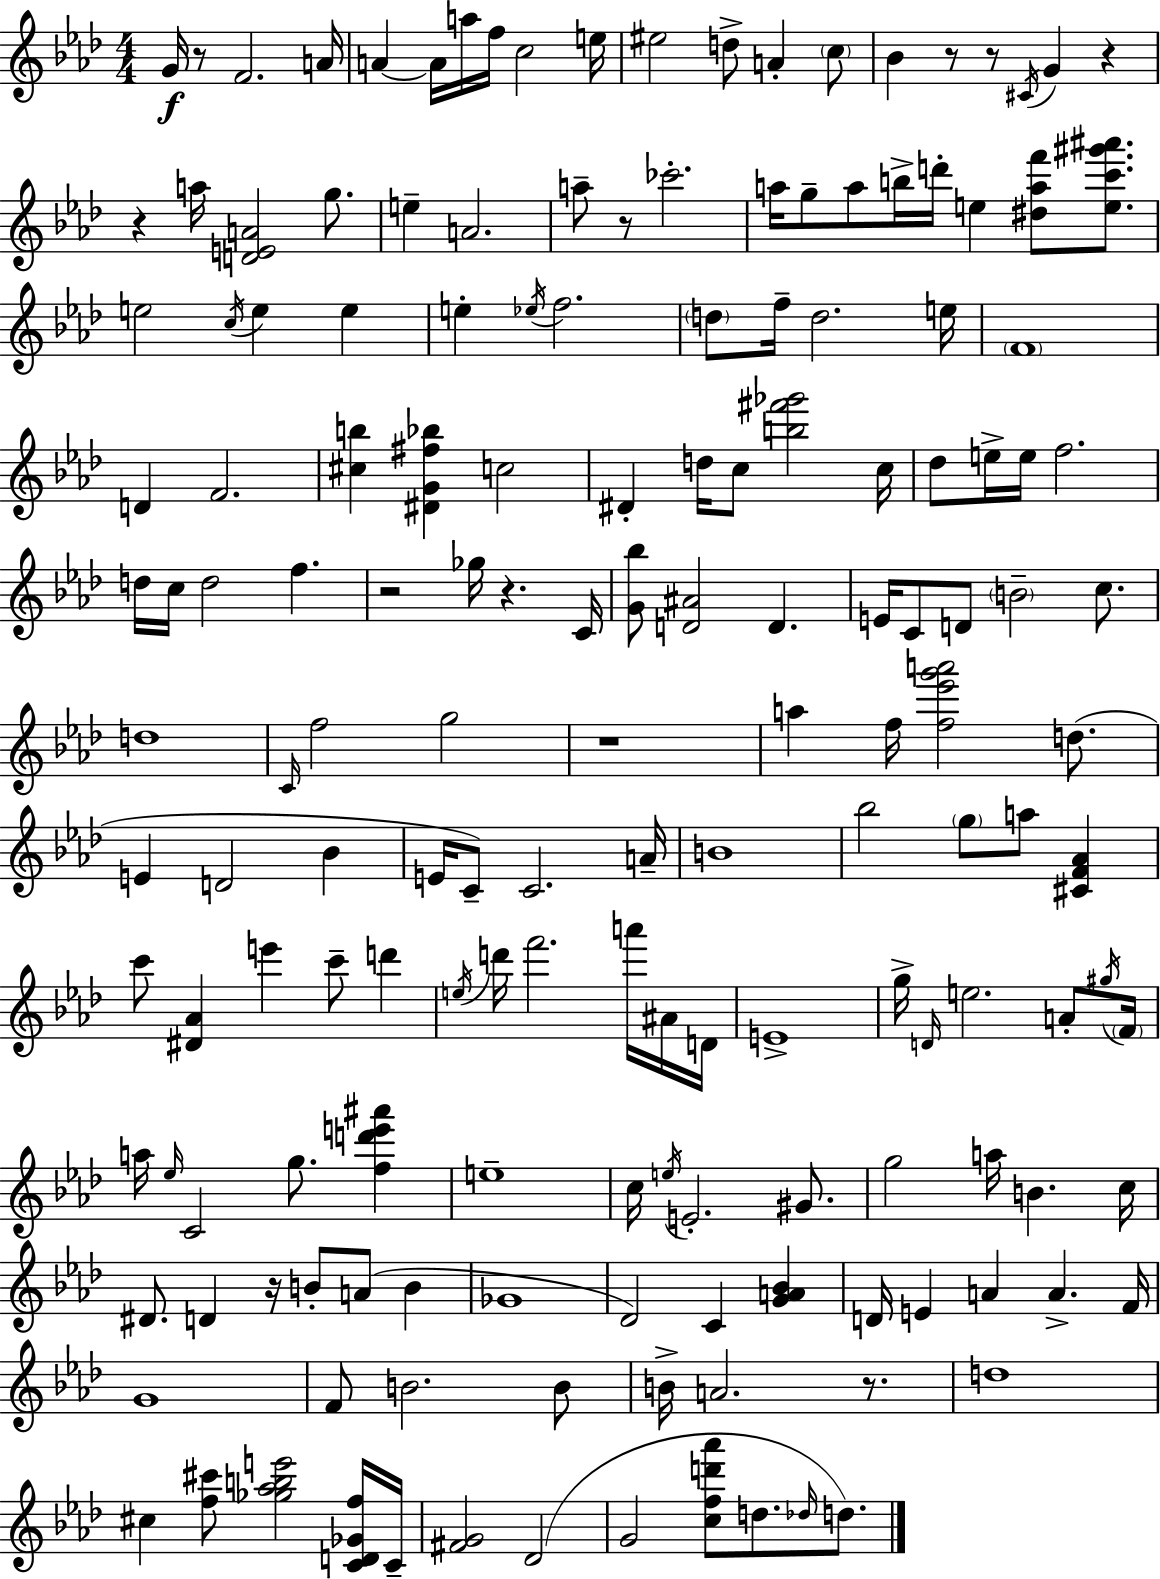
{
  \clef treble
  \numericTimeSignature
  \time 4/4
  \key aes \major
  g'16\f r8 f'2. a'16 | a'4~ a'16 a''16 f''16 c''2 e''16 | eis''2 d''8-> a'4-. \parenthesize c''8 | bes'4 r8 r8 \acciaccatura { cis'16 } g'4 r4 | \break r4 a''16 <d' e' a'>2 g''8. | e''4-- a'2. | a''8-- r8 ces'''2.-. | a''16 g''8-- a''8 b''16-> d'''16-. e''4 <dis'' a'' f'''>8 <e'' c''' gis''' ais'''>8. | \break e''2 \acciaccatura { c''16 } e''4 e''4 | e''4-. \acciaccatura { ees''16 } f''2. | \parenthesize d''8 f''16-- d''2. e''16 | \parenthesize f'1 | \break d'4 f'2. | <cis'' b''>4 <dis' g' fis'' bes''>4 c''2 | dis'4-. d''16 c''8 <b'' fis''' ges'''>2 c''16 | des''8 e''16-> e''16 f''2. | \break d''16 c''16 d''2 f''4. | r2 ges''16 r4. c'16 | <g' bes''>8 <d' ais'>2 d'4. | e'16 c'8 d'8 \parenthesize b'2-- c''8. | \break d''1 | \grace { c'16 } f''2 g''2 | r1 | a''4 f''16 <f'' ees''' g''' a'''>2 d''8.( | \break e'4 d'2 bes'4 | e'16 c'8--) c'2. a'16-- | b'1 | bes''2 \parenthesize g''8 a''8 <cis' f' aes'>4 | \break c'''8 <dis' aes'>4 e'''4 c'''8-- d'''4 | \acciaccatura { e''16 } d'''16 f'''2. a'''16 ais'16 d'16 | e'1-> | g''16-> \grace { d'16 } e''2. a'8-. \acciaccatura { gis''16 } \parenthesize f'16 | \break a''16 \grace { ees''16 } c'2 g''8. <f'' d''' e''' ais'''>4 | e''1-- | c''16 \acciaccatura { e''16 } e'2.-. gis'8. | g''2 a''16 b'4. c''16 | \break dis'8. d'4 r16 b'8-. a'8( b'4 | ges'1 | des'2) c'4 <g' a' bes'>4 | d'16 e'4 a'4 a'4.-> f'16 | \break g'1 | f'8 b'2. b'8 | b'16-> a'2. r8. | d''1 | \break cis''4 <f'' cis'''>8 <ges'' aes'' b'' e'''>2 <c' d' ges' f''>16 c'16-- | <fis' g'>2 des'2( | g'2 <c'' f'' d''' aes'''>8 d''8. \grace { des''16 } d''8.) | \bar "|."
}